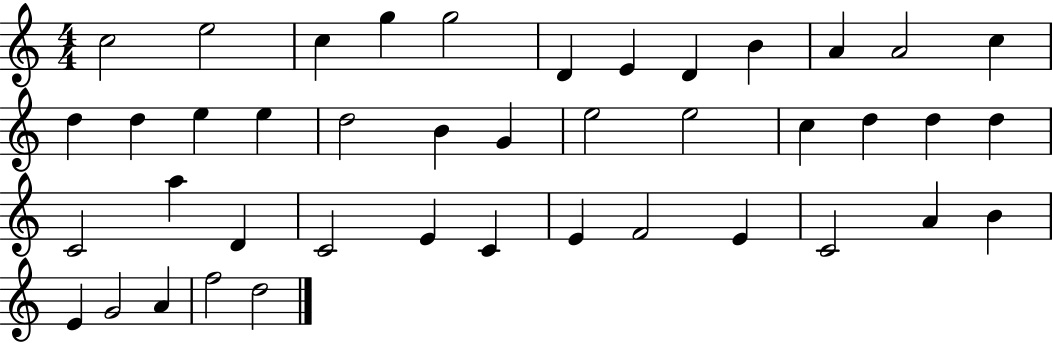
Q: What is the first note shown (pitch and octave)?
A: C5